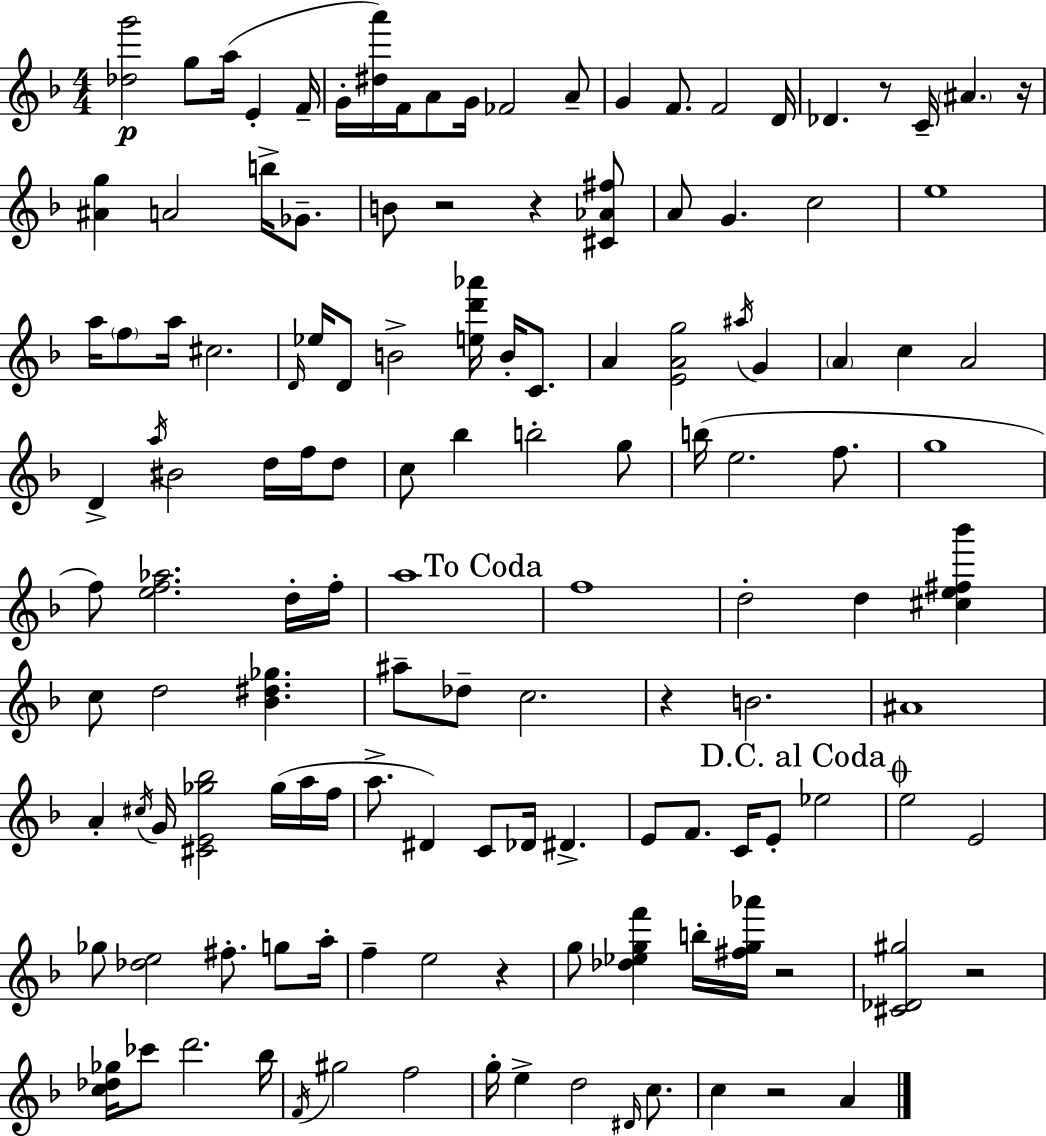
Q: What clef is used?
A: treble